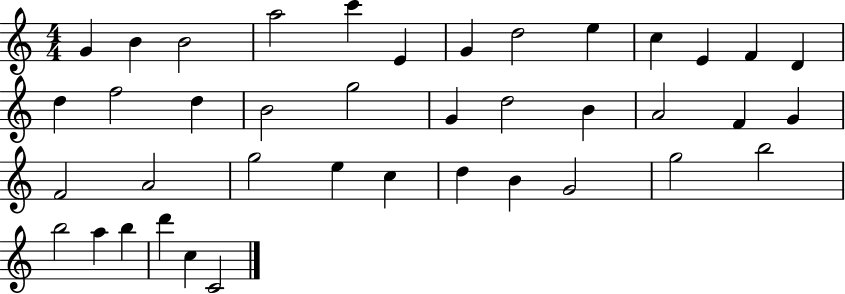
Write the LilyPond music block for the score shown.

{
  \clef treble
  \numericTimeSignature
  \time 4/4
  \key c \major
  g'4 b'4 b'2 | a''2 c'''4 e'4 | g'4 d''2 e''4 | c''4 e'4 f'4 d'4 | \break d''4 f''2 d''4 | b'2 g''2 | g'4 d''2 b'4 | a'2 f'4 g'4 | \break f'2 a'2 | g''2 e''4 c''4 | d''4 b'4 g'2 | g''2 b''2 | \break b''2 a''4 b''4 | d'''4 c''4 c'2 | \bar "|."
}